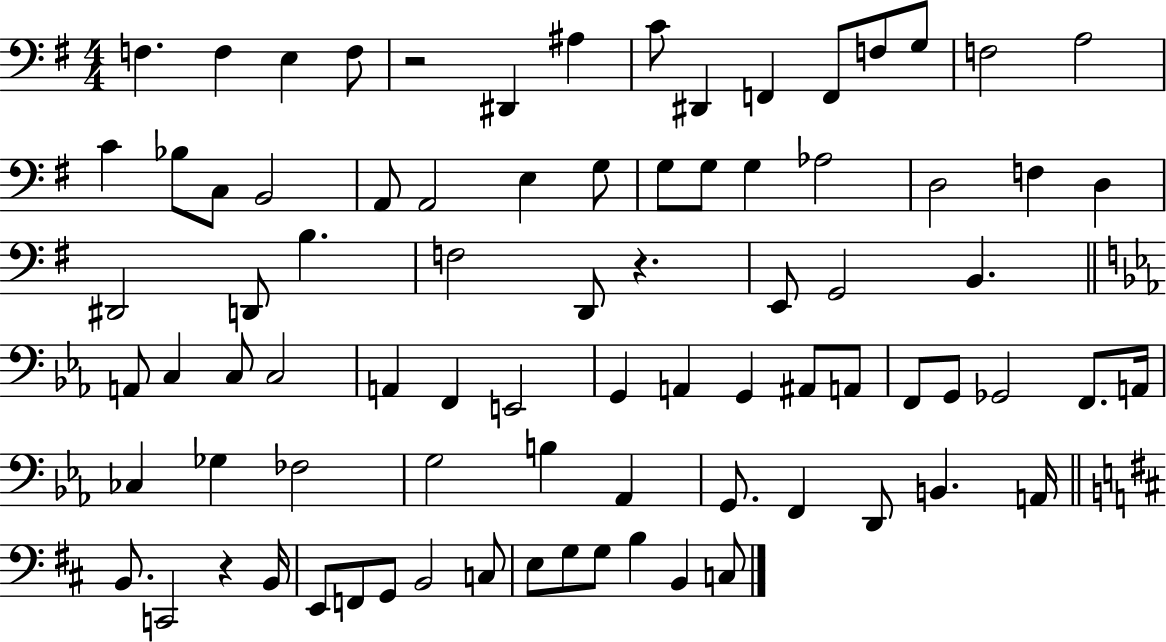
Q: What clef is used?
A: bass